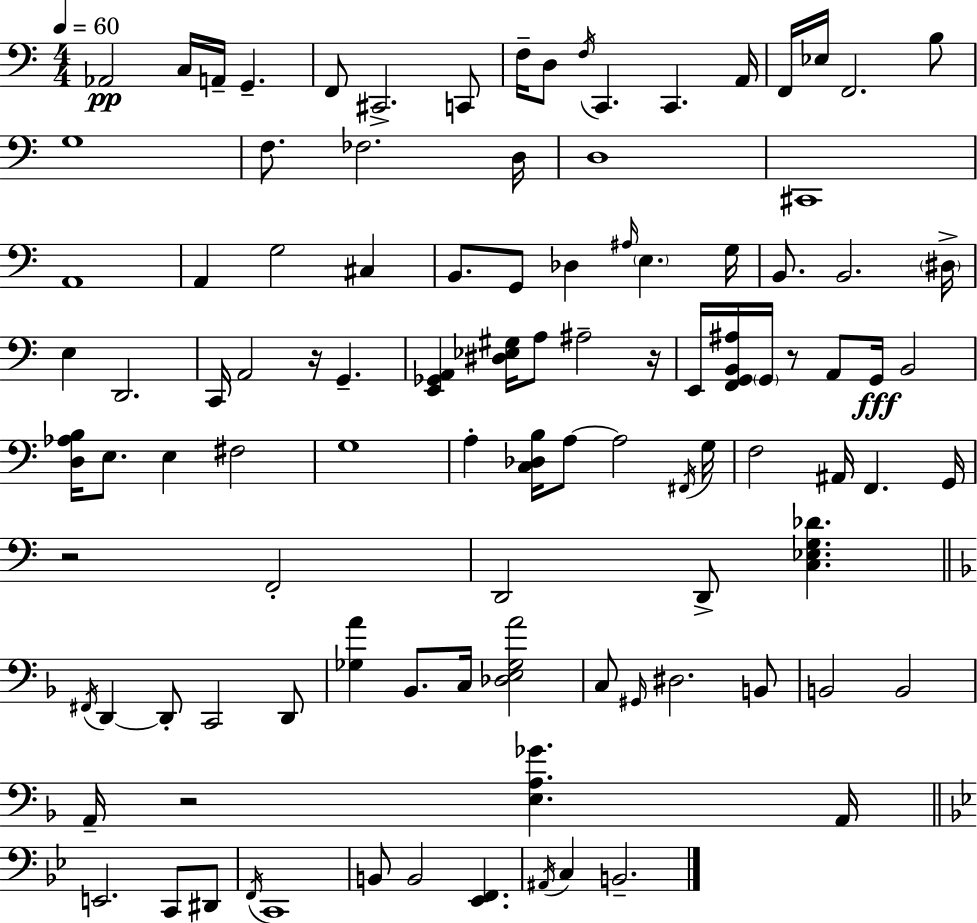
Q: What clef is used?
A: bass